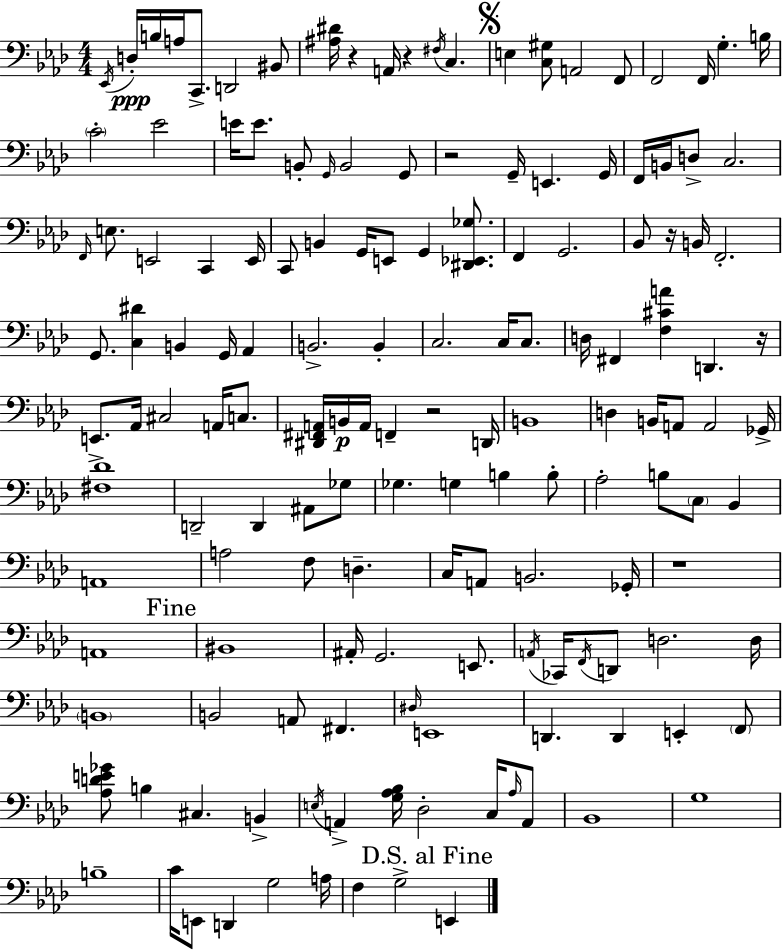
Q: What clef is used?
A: bass